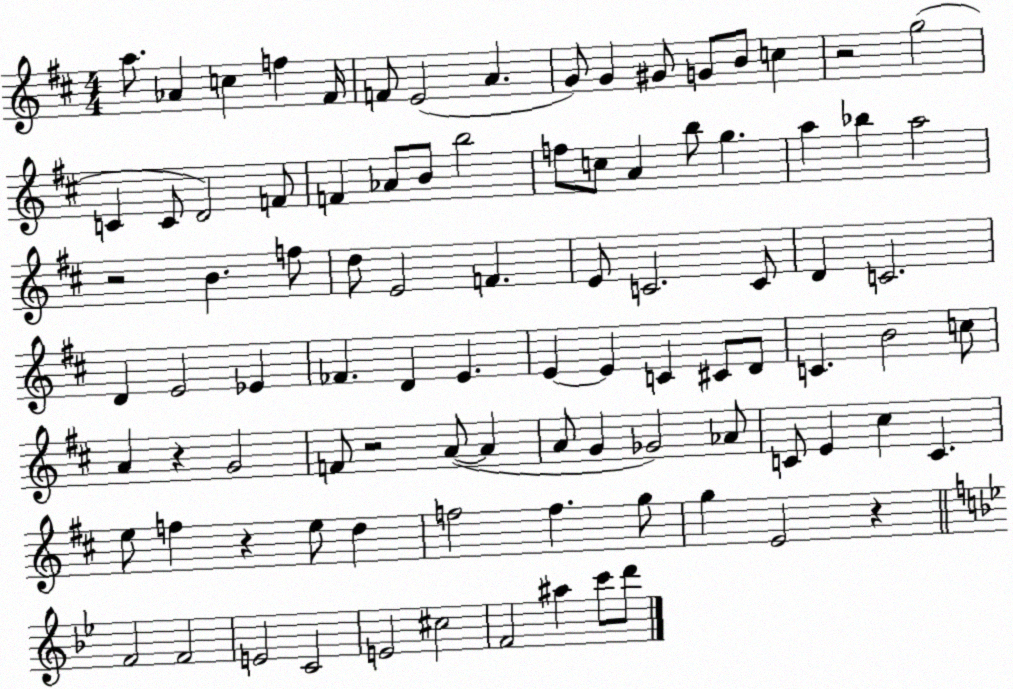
X:1
T:
M:4/4
L:1/8
K:D
a3/2 _A2 =c2 =f2 ^F/2 | =F (E4 A3 | G) G2 ^G =G B =c2 | z4 (g4 |
=C2 =C D4) =F | =F2 _A B b4 | =f =c A2 b g3 | a2 _b2 a4 |
z4 B3 =f | d E4 =F3 | E =C6 =C | D2 =C6 |
D2 E4 _E2 | _F3 D2 E3 | E2- E2 =C2 ^C D | =C3 B4 =c |
A2 z2 G4 | =F z4 (A- A2 | A G2 _G4) _A | =C E2 ^c2 =C3 |
e =f2 z2 e d2 | =f4 =f3 g | g2 E4 z2 ||
K:Bb
F4 F4 | =E4 C4 | =E4 ^c4 | F4 ^a2 c' d' |]